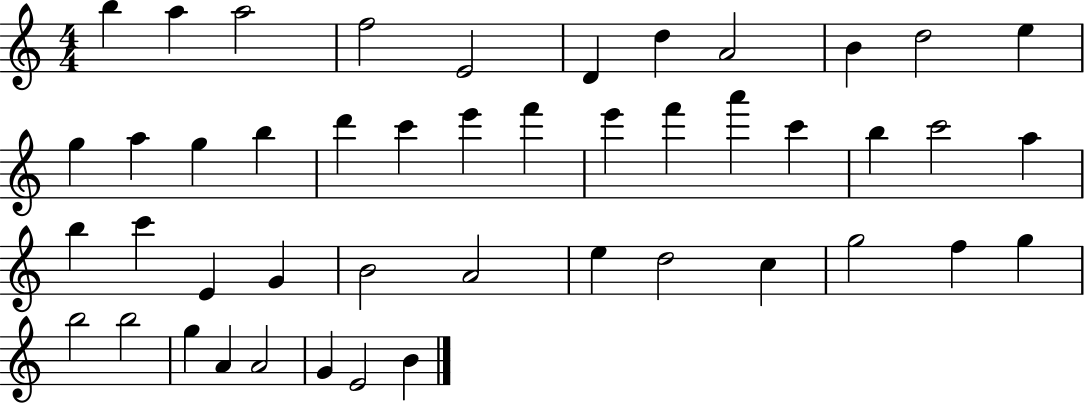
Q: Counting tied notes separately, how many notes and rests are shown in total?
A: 46